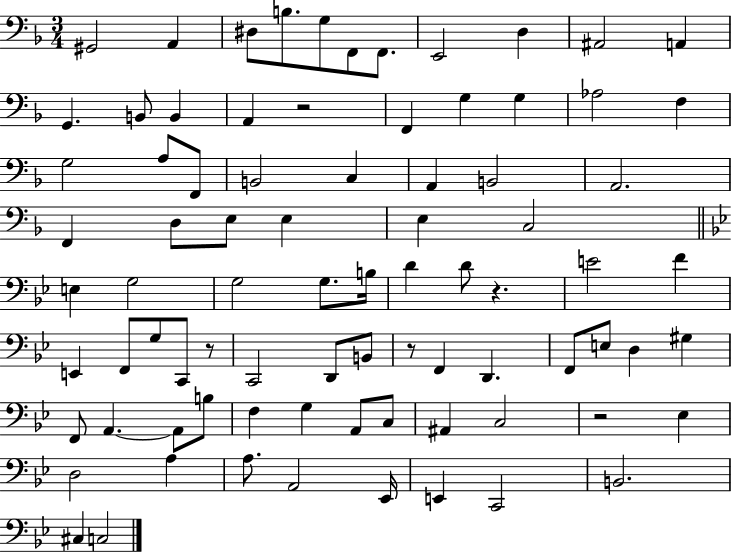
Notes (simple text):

G#2/h A2/q D#3/e B3/e. G3/e F2/e F2/e. E2/h D3/q A#2/h A2/q G2/q. B2/e B2/q A2/q R/h F2/q G3/q G3/q Ab3/h F3/q G3/h A3/e F2/e B2/h C3/q A2/q B2/h A2/h. F2/q D3/e E3/e E3/q E3/q C3/h E3/q G3/h G3/h G3/e. B3/s D4/q D4/e R/q. E4/h F4/q E2/q F2/e G3/e C2/e R/e C2/h D2/e B2/e R/e F2/q D2/q. F2/e E3/e D3/q G#3/q F2/e A2/q. A2/e B3/e F3/q G3/q A2/e C3/e A#2/q C3/h R/h Eb3/q D3/h A3/q A3/e. A2/h Eb2/s E2/q C2/h B2/h. C#3/q C3/h